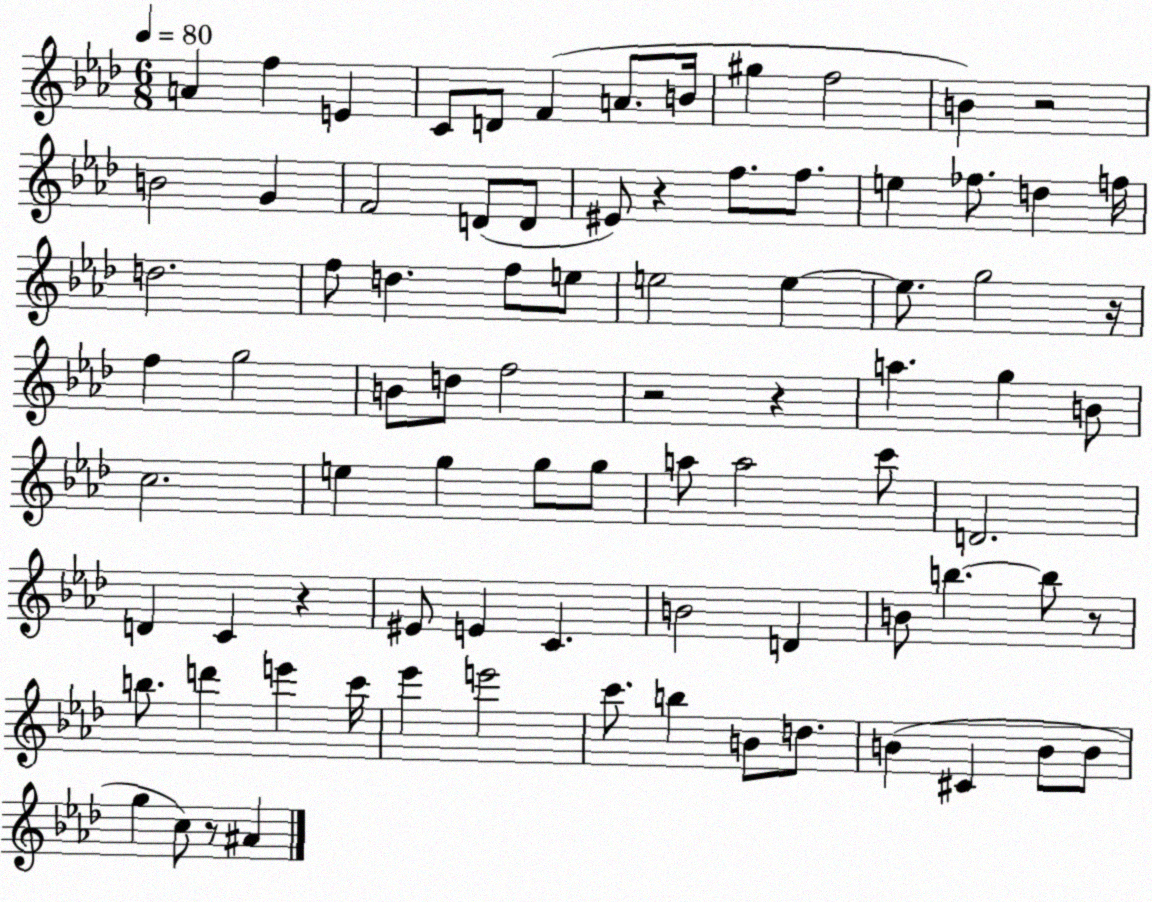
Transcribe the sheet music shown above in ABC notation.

X:1
T:
M:6/8
L:1/8
Q:1/4=80
K:Ab
=A2 f2 =E2 | C =D (F2 =A3/2 =B/2 | ^g2 f4 | =B2) z4 |
=B4 G2 | F4 (=D =D | ^E) z2 f3/2 f3/2 | =e2 _f3/2 =d2 =f/2 |
=d6 | f =d3 f =e | =e4 =e2- | =e3/2 g4 z/2 |
f2 g4 | =B =d f4 | z4 z2 | =a3 g2 =B |
c6 | =e2 g2 g g | =a =a4 c' | =D6 |
=D2 C2 z2 | ^E =E2 C3 | =B4 =D2 | =B =b3- =b z |
=b3/2 =d'2 =e'2 c'/2 | e'2 =e'4 | c'3/2 =b2 =B =d3/2 | (=B2 ^C2 =B =B |
g2 c) z ^A2 |]